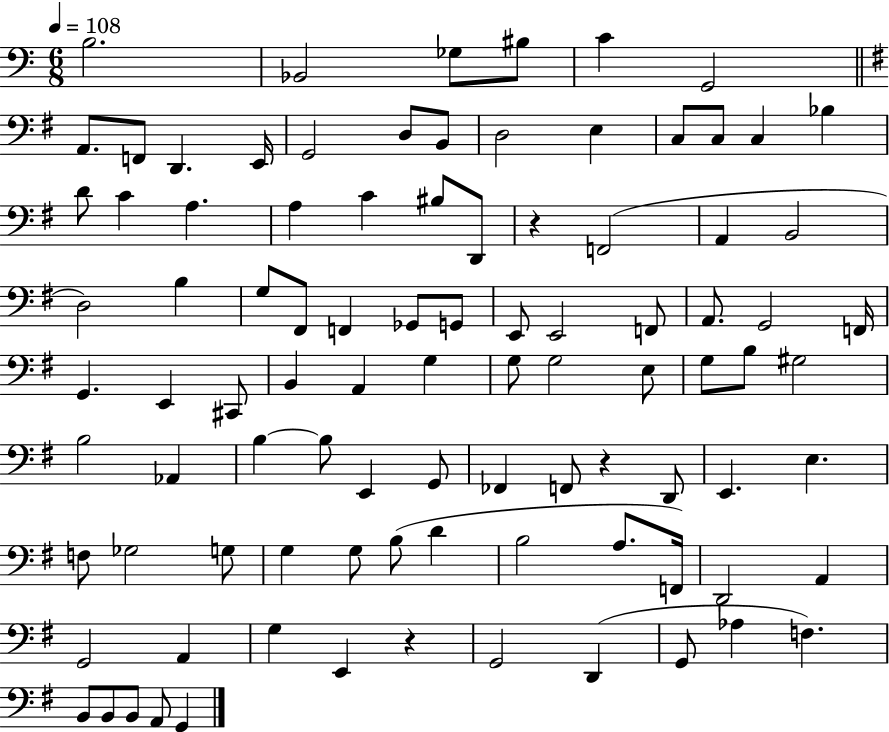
B3/h. Bb2/h Gb3/e B#3/e C4/q G2/h A2/e. F2/e D2/q. E2/s G2/h D3/e B2/e D3/h E3/q C3/e C3/e C3/q Bb3/q D4/e C4/q A3/q. A3/q C4/q B#3/e D2/e R/q F2/h A2/q B2/h D3/h B3/q G3/e F#2/e F2/q Gb2/e G2/e E2/e E2/h F2/e A2/e. G2/h F2/s G2/q. E2/q C#2/e B2/q A2/q G3/q G3/e G3/h E3/e G3/e B3/e G#3/h B3/h Ab2/q B3/q B3/e E2/q G2/e Fb2/q F2/e R/q D2/e E2/q. E3/q. F3/e Gb3/h G3/e G3/q G3/e B3/e D4/q B3/h A3/e. F2/s D2/h A2/q G2/h A2/q G3/q E2/q R/q G2/h D2/q G2/e Ab3/q F3/q. B2/e B2/e B2/e A2/e G2/q